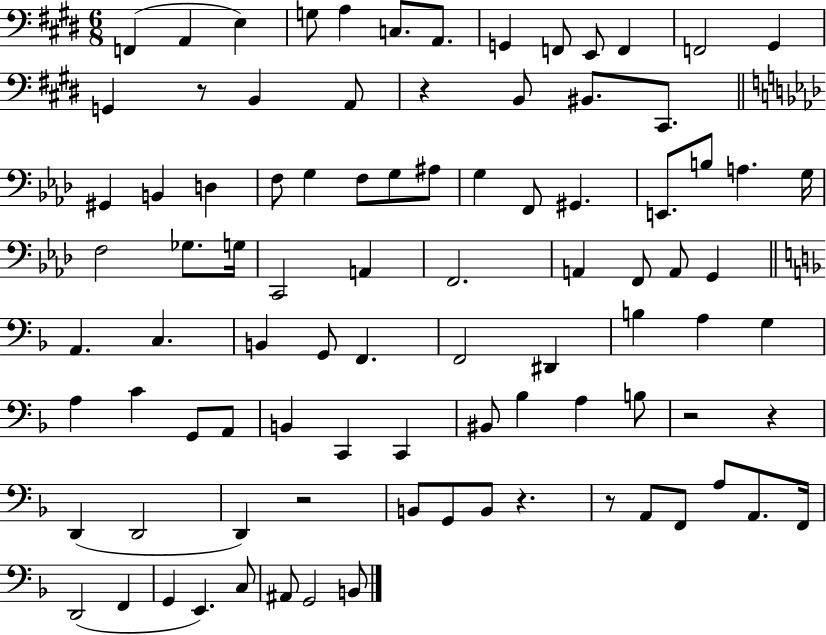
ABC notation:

X:1
T:
M:6/8
L:1/8
K:E clef=bass
(=F,,2 A,,2 E,2) | =G, A,2 =C,3/2 A,,3/2 | =G,,2 =F,, E,, =F,,2 | =F,,4 G,,2 |
=G,,2 z B,,2 A,, | z2 B,, ^B,,3/2 C,,3/2 ||
K:Ab clef=bass
^G,,2 =B,,2 =D,2 | F, G,2 F, G, ^A, | G,2 F,, ^G,,3 | =E,,3/2 =B, =A,3 G,/2 |
F,4 _G,3/2 =G,/2 | C,,4 =A,,2 | F,,6 | =A,,2 F,, =A,, G,,2 ||
K:F clef=bass
A,,3 C,3 | =B,,2 G,, F,,3 | F,,4 ^D,,2 | =B,2 A,2 G,2 |
A,2 C2 G,, A,, | =B,,2 C,,2 C,,2 | ^B,, _B,2 A,2 =B, | z4 z2 |
(D,,2 D,,4 | D,,2) z4 | =B,, G,, =B,, z3 | z A,, F,, A, A,,3/2 F,,/2 |
(D,,4 F,,2 | G,,2 E,,3) C, | ^A,, G,,4 =B,, |]